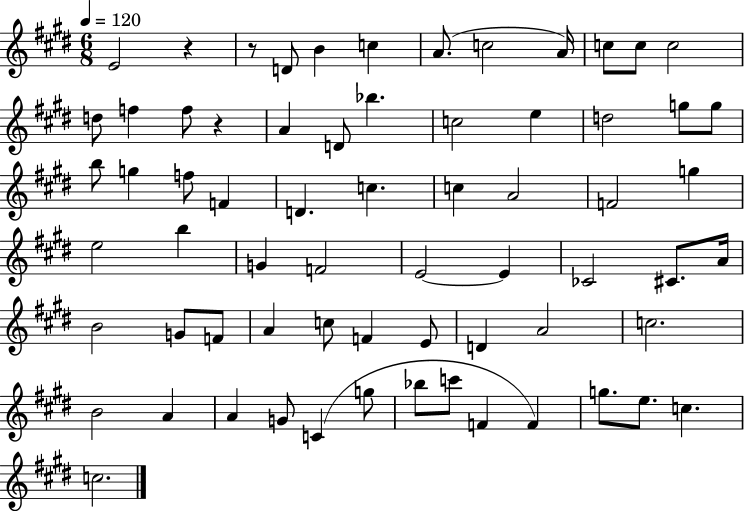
X:1
T:
M:6/8
L:1/8
Q:1/4=120
K:E
E4 z2 | z =D B2 =c2 | (A3/2 =c4 A/2) | =c =c =c4 |
=d =f2 =f z2 | A2 =D _b3 | =c4 e2 | =d4 =g =g |
b =g2 =f =F2 | =D3 =c3 | =c2 A4 | =F4 =g2 |
e4 b2 | =G2 =F4 | E4- E2 | _C4 ^C3/2 A/2 |
B4 =G =F | A2 =c =F2 E | =D2 A4 | =c6 |
B4 A2 | A2 =G (=C2 =g | _b =c' =F2 =F2) | =g3/2 e3/2 =c3 |
=c6 |]